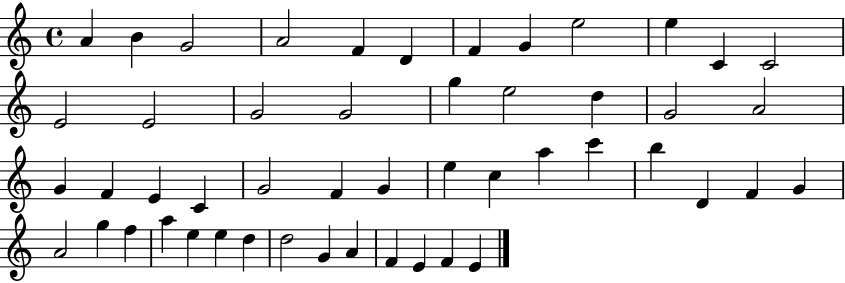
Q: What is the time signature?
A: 4/4